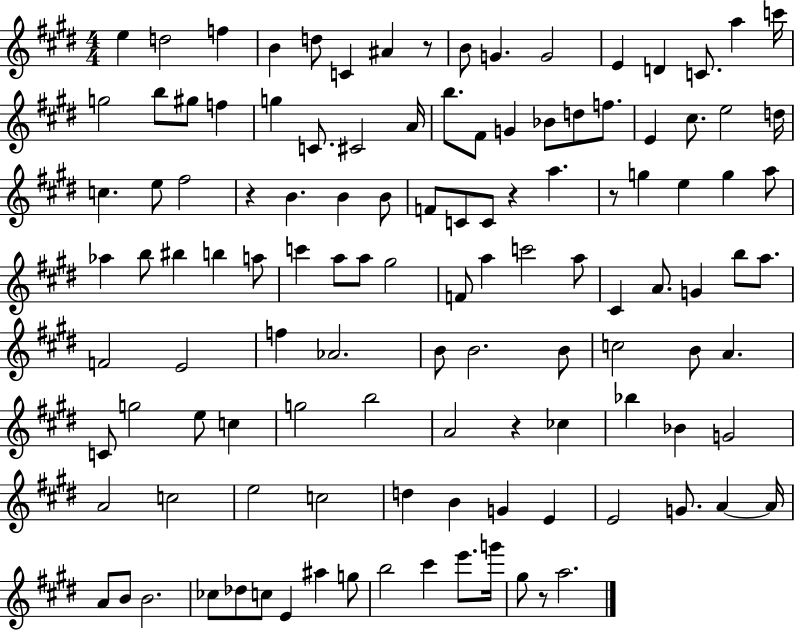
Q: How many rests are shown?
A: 6